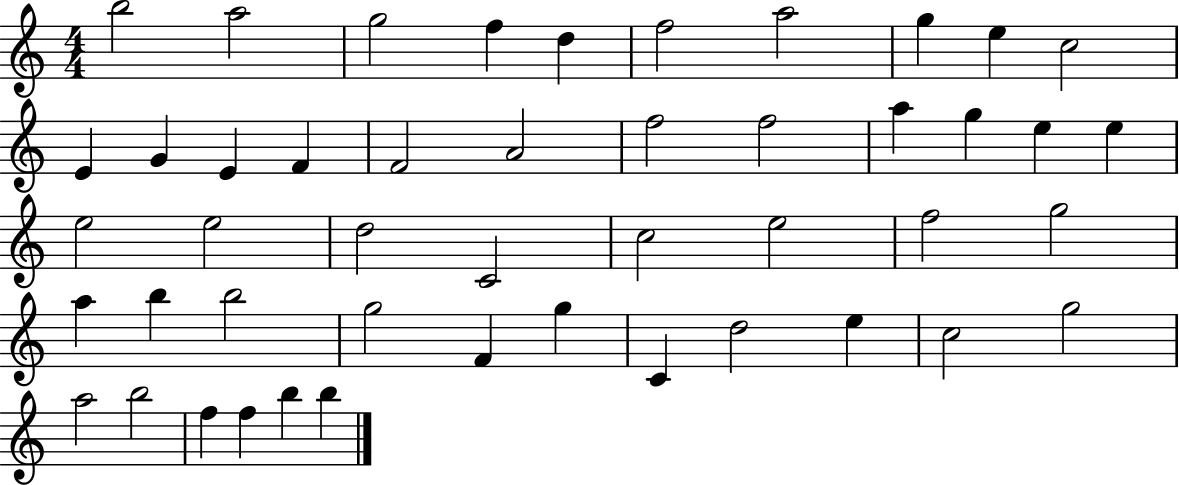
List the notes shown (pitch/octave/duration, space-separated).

B5/h A5/h G5/h F5/q D5/q F5/h A5/h G5/q E5/q C5/h E4/q G4/q E4/q F4/q F4/h A4/h F5/h F5/h A5/q G5/q E5/q E5/q E5/h E5/h D5/h C4/h C5/h E5/h F5/h G5/h A5/q B5/q B5/h G5/h F4/q G5/q C4/q D5/h E5/q C5/h G5/h A5/h B5/h F5/q F5/q B5/q B5/q